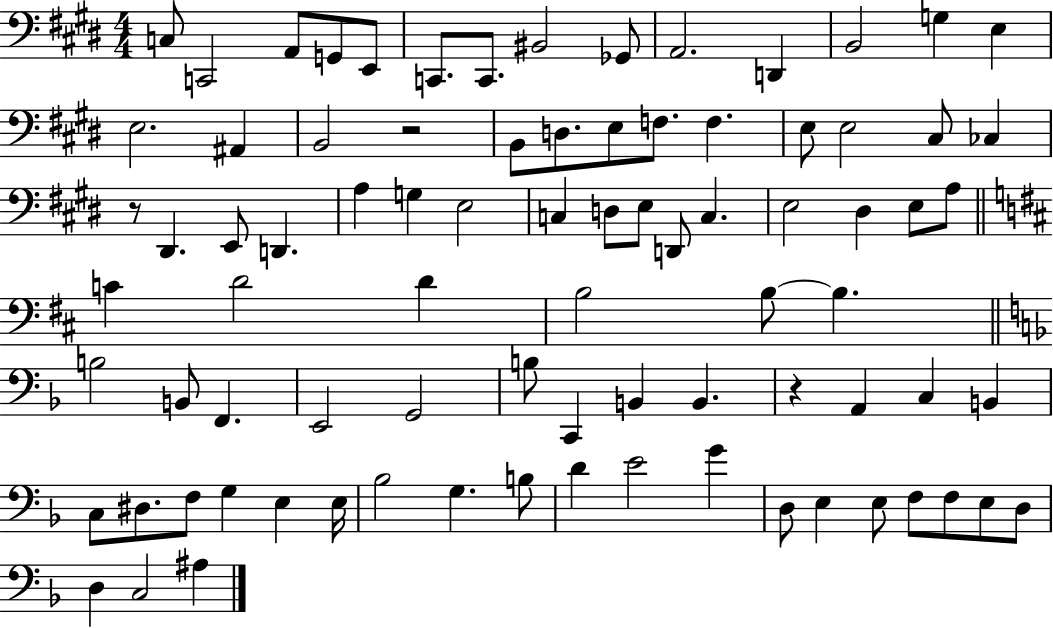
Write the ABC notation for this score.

X:1
T:
M:4/4
L:1/8
K:E clef=bass
=C, =C,,4 A,, =G,, E,, | =C,,3/2 =C,,3/2 ^B,,4 _G,, | A,,6 =D,,2 | B,,4 =G,2 E,2 |
E,6 ^A,,2 | B,,4 z4 | B,, =D,3/2 E, =F,3/2 =F,3 | E, E,4 C, _C,2 |
z D,,3 E,, =D,,3 | A,2 =G,2 E,4 | =C,2 =D, E, =D,, =C,3 | E,4 D,2 E, A, ||
K:Bm clef=bass
=C2 D4 D2 | B,4 B,- B,3 ||
K:Dm clef=bass
=B,4 =B,, F,,3 | E,,4 G,,4 | =B, C,,2 =B,,2 =B,,3 | z2 A,,2 C,2 =B,,2 |
C, ^D,3/2 F, G,2 E,2 E,/2 | B,4 G,3 =B, | D2 E4 G2 | D, E,2 E, F, F, E, D, |
D,2 C,4 ^A,2 |]